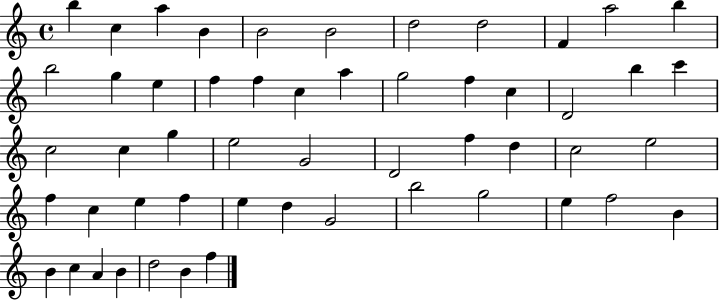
{
  \clef treble
  \time 4/4
  \defaultTimeSignature
  \key c \major
  b''4 c''4 a''4 b'4 | b'2 b'2 | d''2 d''2 | f'4 a''2 b''4 | \break b''2 g''4 e''4 | f''4 f''4 c''4 a''4 | g''2 f''4 c''4 | d'2 b''4 c'''4 | \break c''2 c''4 g''4 | e''2 g'2 | d'2 f''4 d''4 | c''2 e''2 | \break f''4 c''4 e''4 f''4 | e''4 d''4 g'2 | b''2 g''2 | e''4 f''2 b'4 | \break b'4 c''4 a'4 b'4 | d''2 b'4 f''4 | \bar "|."
}